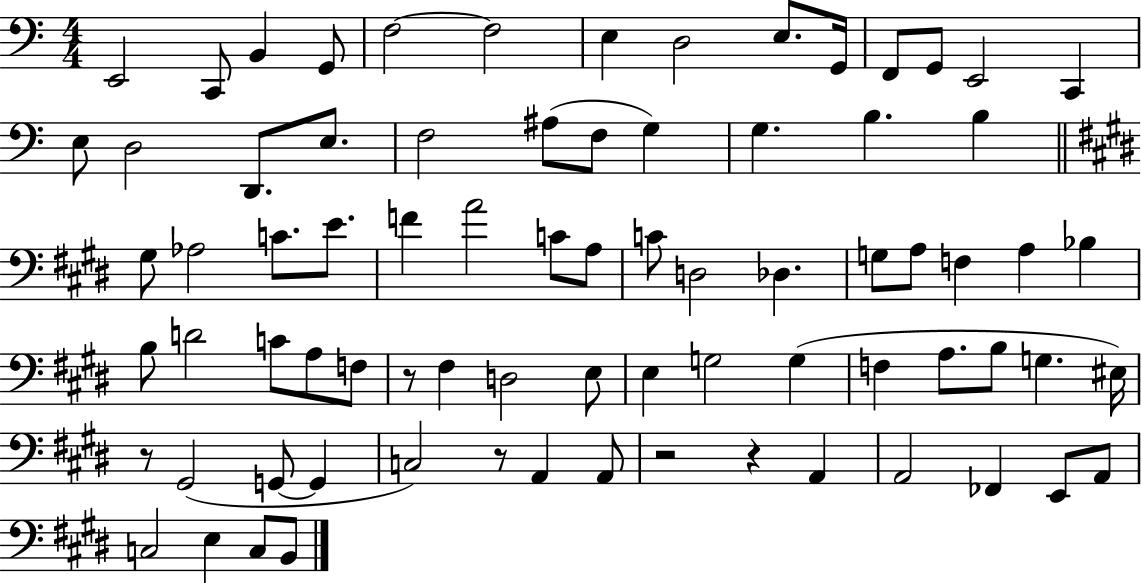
{
  \clef bass
  \numericTimeSignature
  \time 4/4
  \key c \major
  e,2 c,8 b,4 g,8 | f2~ f2 | e4 d2 e8. g,16 | f,8 g,8 e,2 c,4 | \break e8 d2 d,8. e8. | f2 ais8( f8 g4) | g4. b4. b4 | \bar "||" \break \key e \major gis8 aes2 c'8. e'8. | f'4 a'2 c'8 a8 | c'8 d2 des4. | g8 a8 f4 a4 bes4 | \break b8 d'2 c'8 a8 f8 | r8 fis4 d2 e8 | e4 g2 g4( | f4 a8. b8 g4. eis16) | \break r8 gis,2( g,8~ g,4 | c2) r8 a,4 a,8 | r2 r4 a,4 | a,2 fes,4 e,8 a,8 | \break c2 e4 c8 b,8 | \bar "|."
}